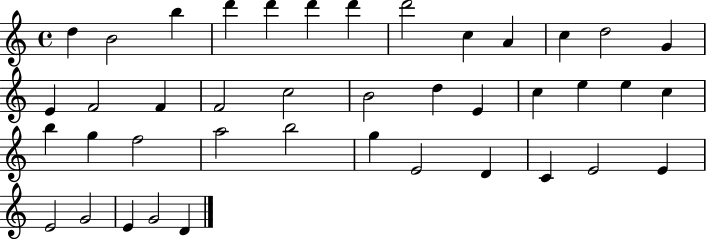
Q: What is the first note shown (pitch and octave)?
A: D5